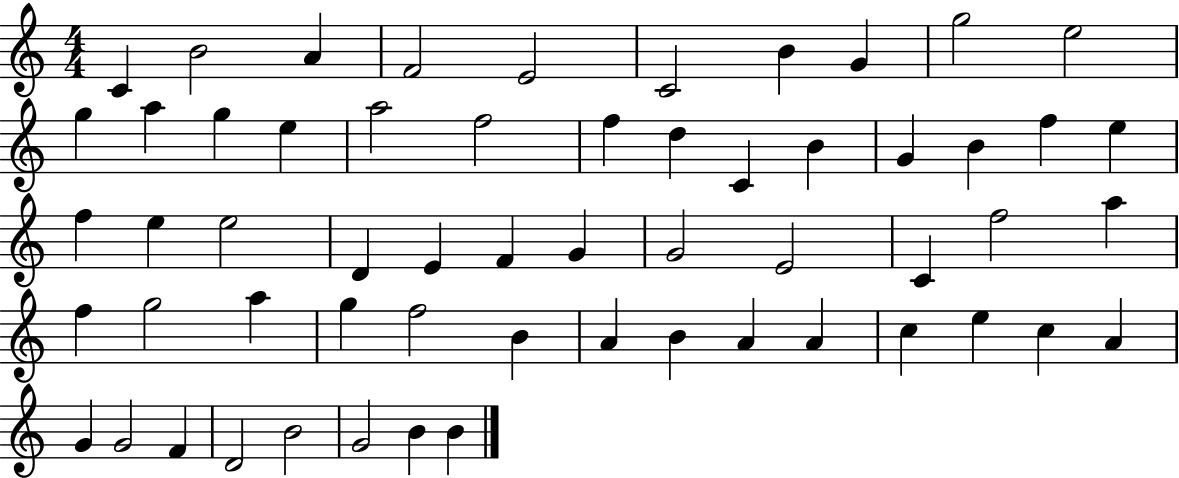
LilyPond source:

{
  \clef treble
  \numericTimeSignature
  \time 4/4
  \key c \major
  c'4 b'2 a'4 | f'2 e'2 | c'2 b'4 g'4 | g''2 e''2 | \break g''4 a''4 g''4 e''4 | a''2 f''2 | f''4 d''4 c'4 b'4 | g'4 b'4 f''4 e''4 | \break f''4 e''4 e''2 | d'4 e'4 f'4 g'4 | g'2 e'2 | c'4 f''2 a''4 | \break f''4 g''2 a''4 | g''4 f''2 b'4 | a'4 b'4 a'4 a'4 | c''4 e''4 c''4 a'4 | \break g'4 g'2 f'4 | d'2 b'2 | g'2 b'4 b'4 | \bar "|."
}